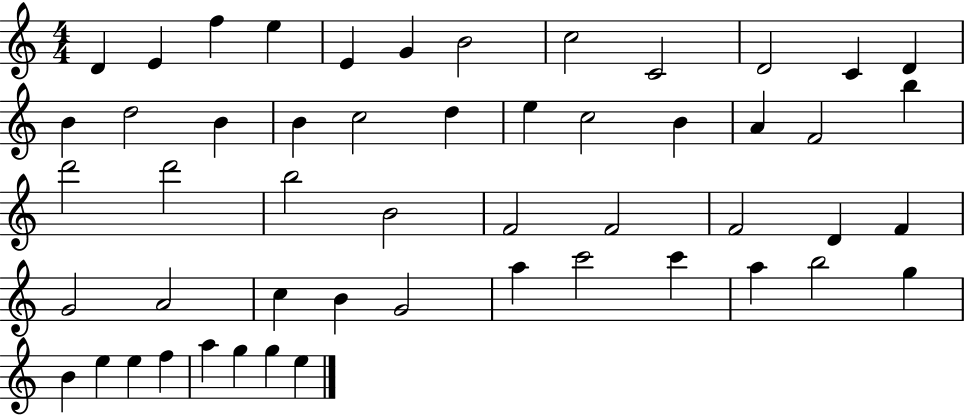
{
  \clef treble
  \numericTimeSignature
  \time 4/4
  \key c \major
  d'4 e'4 f''4 e''4 | e'4 g'4 b'2 | c''2 c'2 | d'2 c'4 d'4 | \break b'4 d''2 b'4 | b'4 c''2 d''4 | e''4 c''2 b'4 | a'4 f'2 b''4 | \break d'''2 d'''2 | b''2 b'2 | f'2 f'2 | f'2 d'4 f'4 | \break g'2 a'2 | c''4 b'4 g'2 | a''4 c'''2 c'''4 | a''4 b''2 g''4 | \break b'4 e''4 e''4 f''4 | a''4 g''4 g''4 e''4 | \bar "|."
}